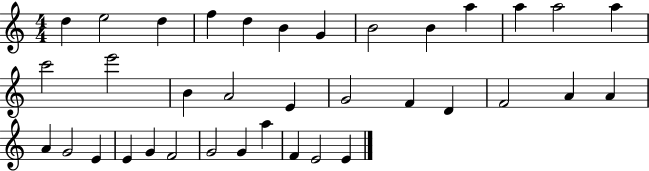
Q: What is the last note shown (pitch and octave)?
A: E4